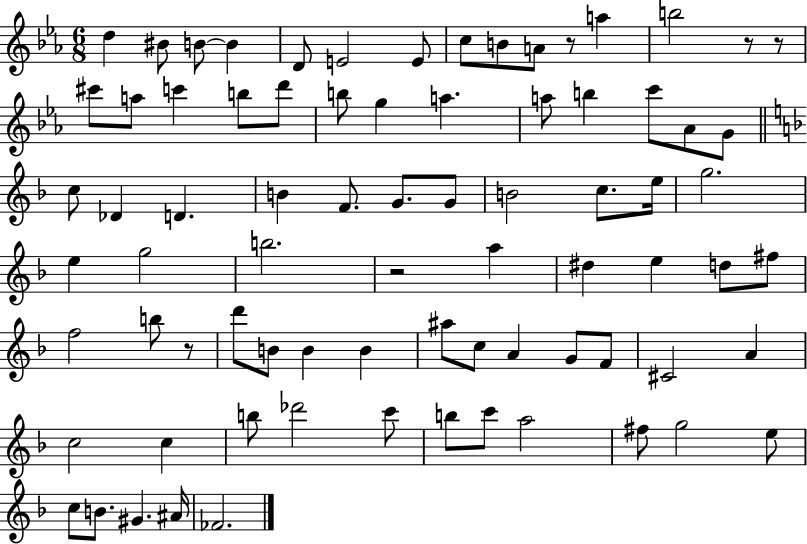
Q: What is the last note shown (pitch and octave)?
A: Fb4